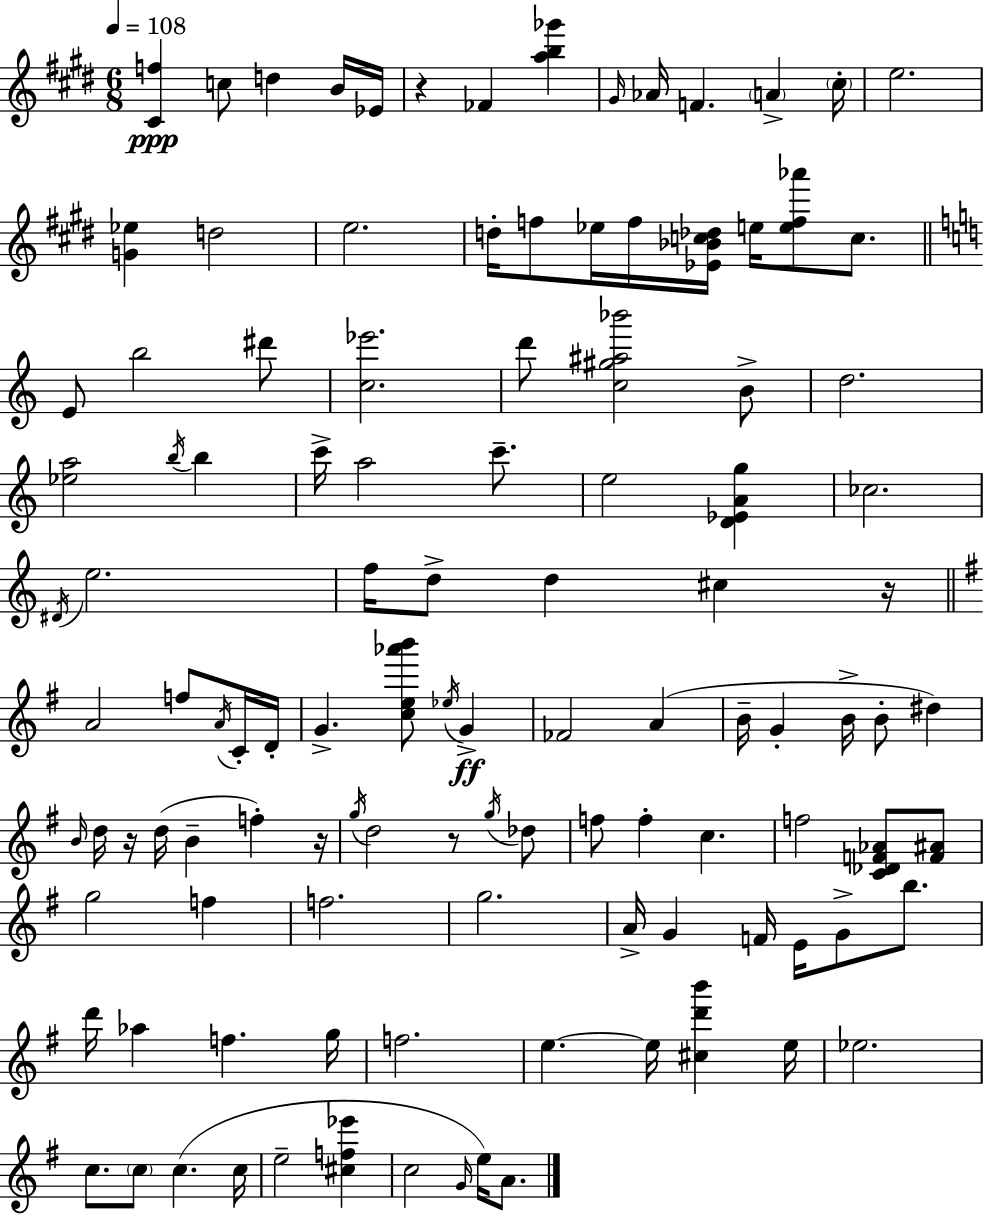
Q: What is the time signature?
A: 6/8